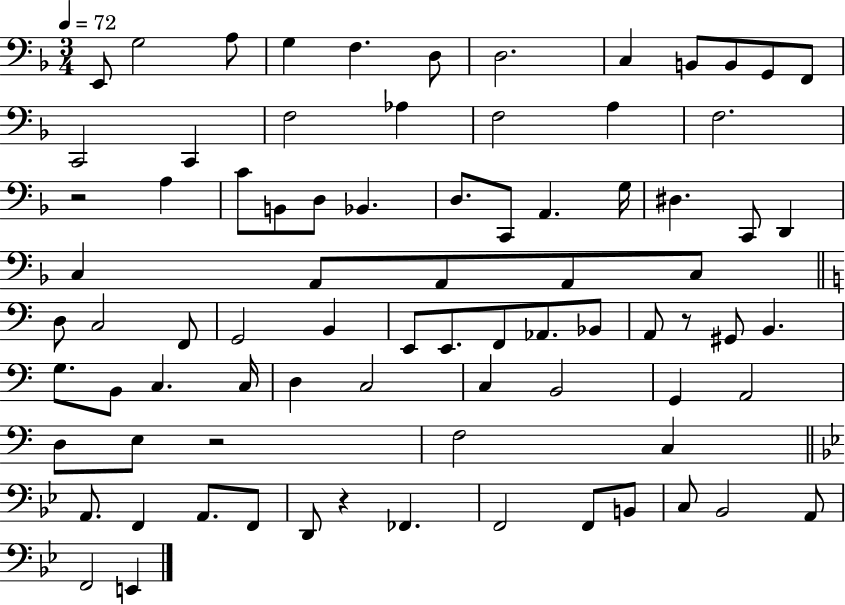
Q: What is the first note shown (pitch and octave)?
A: E2